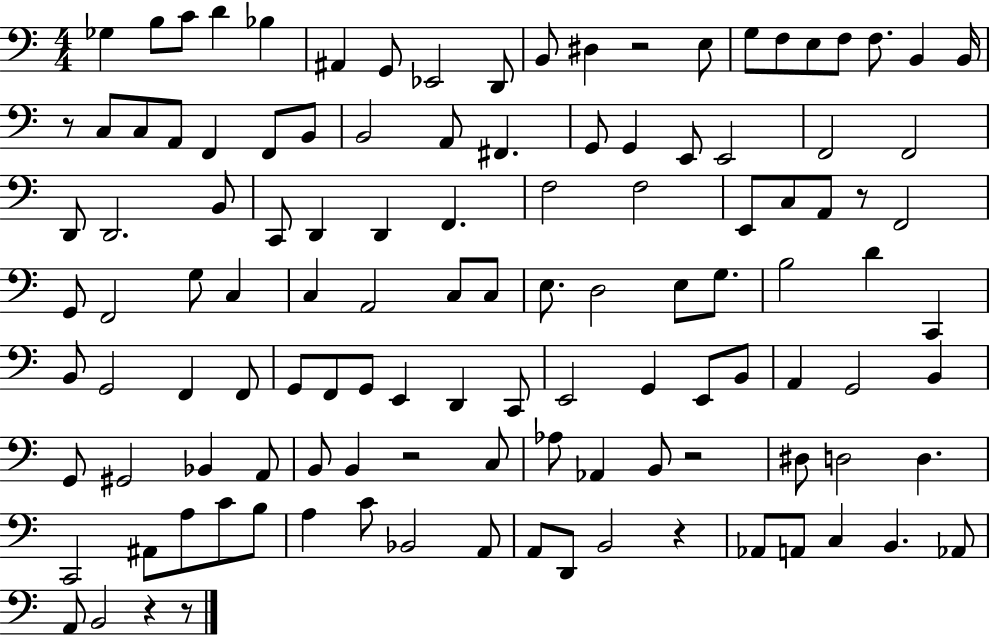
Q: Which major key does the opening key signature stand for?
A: C major